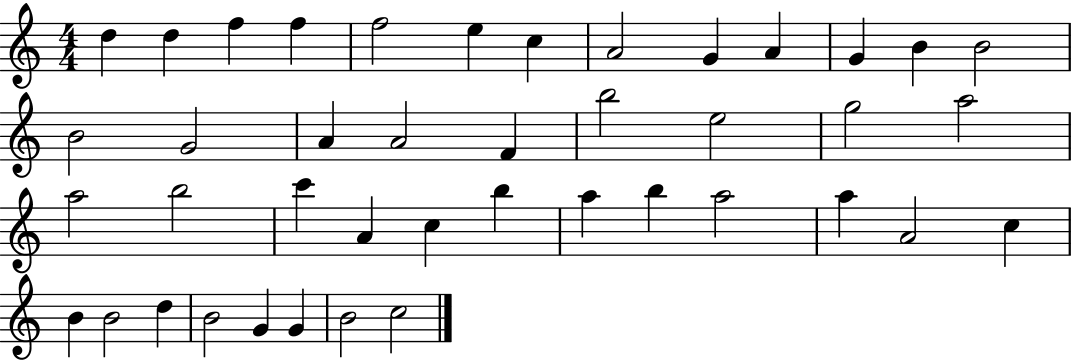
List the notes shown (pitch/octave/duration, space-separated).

D5/q D5/q F5/q F5/q F5/h E5/q C5/q A4/h G4/q A4/q G4/q B4/q B4/h B4/h G4/h A4/q A4/h F4/q B5/h E5/h G5/h A5/h A5/h B5/h C6/q A4/q C5/q B5/q A5/q B5/q A5/h A5/q A4/h C5/q B4/q B4/h D5/q B4/h G4/q G4/q B4/h C5/h